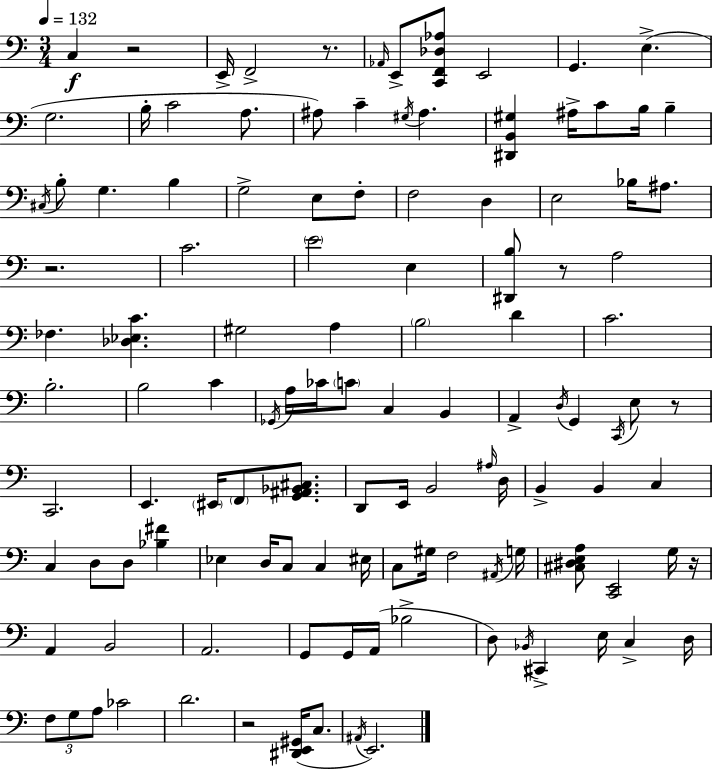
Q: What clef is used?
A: bass